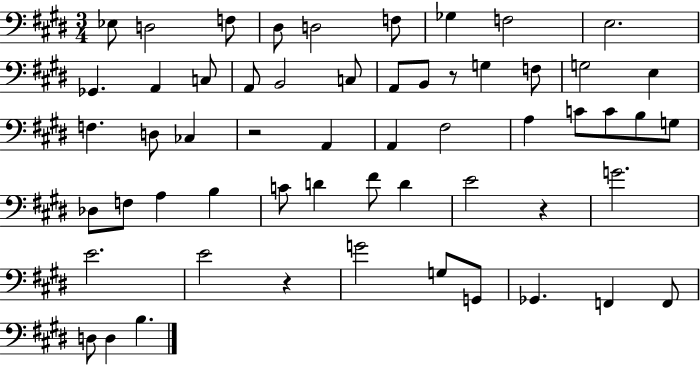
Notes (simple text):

Eb3/e D3/h F3/e D#3/e D3/h F3/e Gb3/q F3/h E3/h. Gb2/q. A2/q C3/e A2/e B2/h C3/e A2/e B2/e R/e G3/q F3/e G3/h E3/q F3/q. D3/e Cb3/q R/h A2/q A2/q F#3/h A3/q C4/e C4/e B3/e G3/e Db3/e F3/e A3/q B3/q C4/e D4/q F#4/e D4/q E4/h R/q G4/h. E4/h. E4/h R/q G4/h G3/e G2/e Gb2/q. F2/q F2/e D3/e D3/q B3/q.